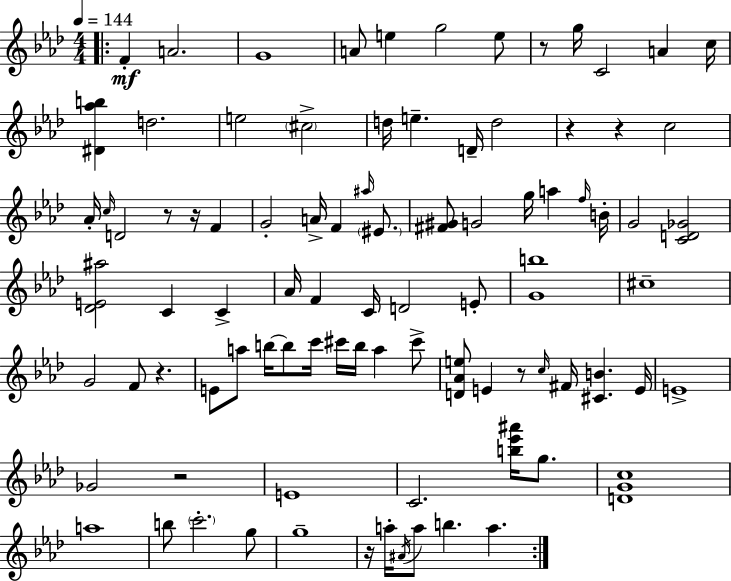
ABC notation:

X:1
T:
M:4/4
L:1/8
Q:1/4=144
K:Ab
|: !mf!.F2 =A6 | G8 | =A =e2 g4 =e | z g/2 C4 =A2 c/2 |
[^Da=b]2 =d6 | =e4 !accent!^c4 | =d/2 !tenuto!=e3 !tenuto!=D/2 =d4 | z2 z2 c4 |
.A/2 {c/2} =D4 z z/2 F2 | .G4 !accent!=A/2 F2 {^a/2} ^E3/2 | [^F^G] =G4 =g/2 =a2 {=f/2} .=B/2 | G4 [C=D_G]4 |
[D=E^a]4 C2 !accent!C2 | A/2 F2 C/2 =D4 .=E | [G=b]8 | !tenuto!^c8 |
G4 F z3 | =E =a =b/2- =b c'/2 ^c'/2 =b/2 =a2 !accent!^c' | [=DA=e] =E2 z {c/2} ^F/2 [^C=B]3 =E/2 | !accent!=E8 |
_G4 z4 | =E8 | C6 [=be'^a']/2 g3/2 | [=DGc]8 |
=a8 | =b .c'6 g | !tenuto!g8 | z/2 .=a/2 {/^A/2} =a =b3 =a3 :|